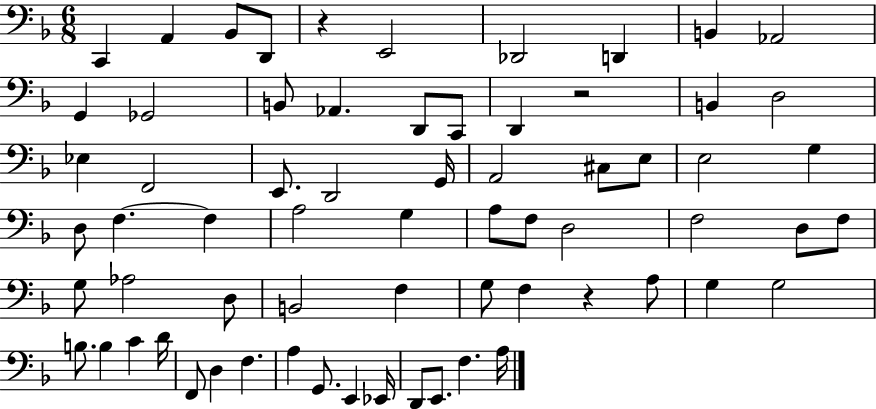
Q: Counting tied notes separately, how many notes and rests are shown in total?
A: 67